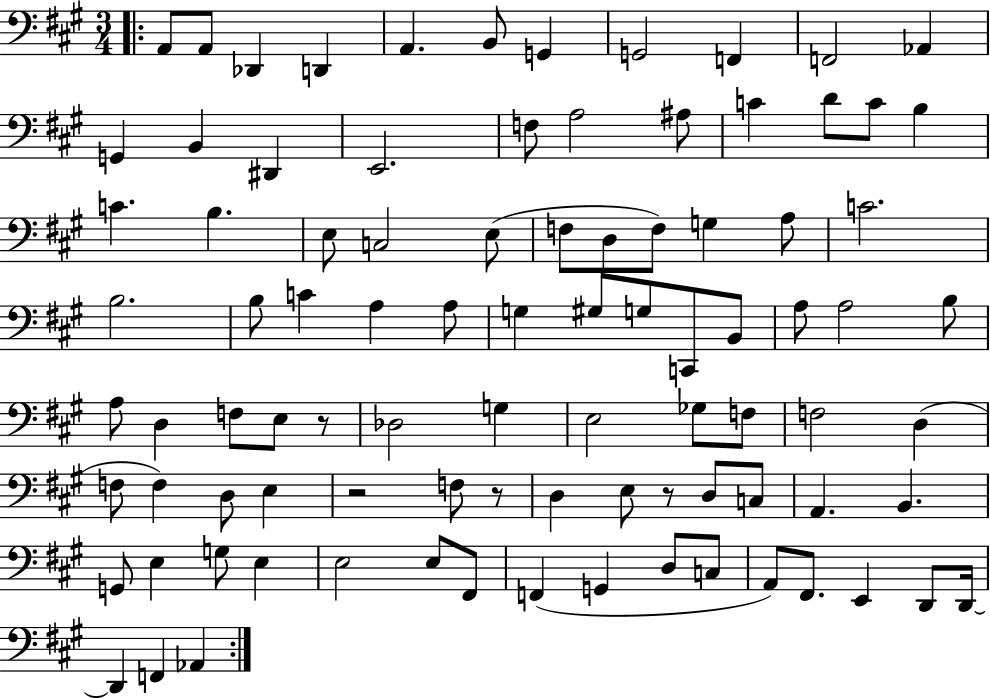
A2/e A2/e Db2/q D2/q A2/q. B2/e G2/q G2/h F2/q F2/h Ab2/q G2/q B2/q D#2/q E2/h. F3/e A3/h A#3/e C4/q D4/e C4/e B3/q C4/q. B3/q. E3/e C3/h E3/e F3/e D3/e F3/e G3/q A3/e C4/h. B3/h. B3/e C4/q A3/q A3/e G3/q G#3/e G3/e C2/e B2/e A3/e A3/h B3/e A3/e D3/q F3/e E3/e R/e Db3/h G3/q E3/h Gb3/e F3/e F3/h D3/q F3/e F3/q D3/e E3/q R/h F3/e R/e D3/q E3/e R/e D3/e C3/e A2/q. B2/q. G2/e E3/q G3/e E3/q E3/h E3/e F#2/e F2/q G2/q D3/e C3/e A2/e F#2/e. E2/q D2/e D2/s D2/q F2/q Ab2/q